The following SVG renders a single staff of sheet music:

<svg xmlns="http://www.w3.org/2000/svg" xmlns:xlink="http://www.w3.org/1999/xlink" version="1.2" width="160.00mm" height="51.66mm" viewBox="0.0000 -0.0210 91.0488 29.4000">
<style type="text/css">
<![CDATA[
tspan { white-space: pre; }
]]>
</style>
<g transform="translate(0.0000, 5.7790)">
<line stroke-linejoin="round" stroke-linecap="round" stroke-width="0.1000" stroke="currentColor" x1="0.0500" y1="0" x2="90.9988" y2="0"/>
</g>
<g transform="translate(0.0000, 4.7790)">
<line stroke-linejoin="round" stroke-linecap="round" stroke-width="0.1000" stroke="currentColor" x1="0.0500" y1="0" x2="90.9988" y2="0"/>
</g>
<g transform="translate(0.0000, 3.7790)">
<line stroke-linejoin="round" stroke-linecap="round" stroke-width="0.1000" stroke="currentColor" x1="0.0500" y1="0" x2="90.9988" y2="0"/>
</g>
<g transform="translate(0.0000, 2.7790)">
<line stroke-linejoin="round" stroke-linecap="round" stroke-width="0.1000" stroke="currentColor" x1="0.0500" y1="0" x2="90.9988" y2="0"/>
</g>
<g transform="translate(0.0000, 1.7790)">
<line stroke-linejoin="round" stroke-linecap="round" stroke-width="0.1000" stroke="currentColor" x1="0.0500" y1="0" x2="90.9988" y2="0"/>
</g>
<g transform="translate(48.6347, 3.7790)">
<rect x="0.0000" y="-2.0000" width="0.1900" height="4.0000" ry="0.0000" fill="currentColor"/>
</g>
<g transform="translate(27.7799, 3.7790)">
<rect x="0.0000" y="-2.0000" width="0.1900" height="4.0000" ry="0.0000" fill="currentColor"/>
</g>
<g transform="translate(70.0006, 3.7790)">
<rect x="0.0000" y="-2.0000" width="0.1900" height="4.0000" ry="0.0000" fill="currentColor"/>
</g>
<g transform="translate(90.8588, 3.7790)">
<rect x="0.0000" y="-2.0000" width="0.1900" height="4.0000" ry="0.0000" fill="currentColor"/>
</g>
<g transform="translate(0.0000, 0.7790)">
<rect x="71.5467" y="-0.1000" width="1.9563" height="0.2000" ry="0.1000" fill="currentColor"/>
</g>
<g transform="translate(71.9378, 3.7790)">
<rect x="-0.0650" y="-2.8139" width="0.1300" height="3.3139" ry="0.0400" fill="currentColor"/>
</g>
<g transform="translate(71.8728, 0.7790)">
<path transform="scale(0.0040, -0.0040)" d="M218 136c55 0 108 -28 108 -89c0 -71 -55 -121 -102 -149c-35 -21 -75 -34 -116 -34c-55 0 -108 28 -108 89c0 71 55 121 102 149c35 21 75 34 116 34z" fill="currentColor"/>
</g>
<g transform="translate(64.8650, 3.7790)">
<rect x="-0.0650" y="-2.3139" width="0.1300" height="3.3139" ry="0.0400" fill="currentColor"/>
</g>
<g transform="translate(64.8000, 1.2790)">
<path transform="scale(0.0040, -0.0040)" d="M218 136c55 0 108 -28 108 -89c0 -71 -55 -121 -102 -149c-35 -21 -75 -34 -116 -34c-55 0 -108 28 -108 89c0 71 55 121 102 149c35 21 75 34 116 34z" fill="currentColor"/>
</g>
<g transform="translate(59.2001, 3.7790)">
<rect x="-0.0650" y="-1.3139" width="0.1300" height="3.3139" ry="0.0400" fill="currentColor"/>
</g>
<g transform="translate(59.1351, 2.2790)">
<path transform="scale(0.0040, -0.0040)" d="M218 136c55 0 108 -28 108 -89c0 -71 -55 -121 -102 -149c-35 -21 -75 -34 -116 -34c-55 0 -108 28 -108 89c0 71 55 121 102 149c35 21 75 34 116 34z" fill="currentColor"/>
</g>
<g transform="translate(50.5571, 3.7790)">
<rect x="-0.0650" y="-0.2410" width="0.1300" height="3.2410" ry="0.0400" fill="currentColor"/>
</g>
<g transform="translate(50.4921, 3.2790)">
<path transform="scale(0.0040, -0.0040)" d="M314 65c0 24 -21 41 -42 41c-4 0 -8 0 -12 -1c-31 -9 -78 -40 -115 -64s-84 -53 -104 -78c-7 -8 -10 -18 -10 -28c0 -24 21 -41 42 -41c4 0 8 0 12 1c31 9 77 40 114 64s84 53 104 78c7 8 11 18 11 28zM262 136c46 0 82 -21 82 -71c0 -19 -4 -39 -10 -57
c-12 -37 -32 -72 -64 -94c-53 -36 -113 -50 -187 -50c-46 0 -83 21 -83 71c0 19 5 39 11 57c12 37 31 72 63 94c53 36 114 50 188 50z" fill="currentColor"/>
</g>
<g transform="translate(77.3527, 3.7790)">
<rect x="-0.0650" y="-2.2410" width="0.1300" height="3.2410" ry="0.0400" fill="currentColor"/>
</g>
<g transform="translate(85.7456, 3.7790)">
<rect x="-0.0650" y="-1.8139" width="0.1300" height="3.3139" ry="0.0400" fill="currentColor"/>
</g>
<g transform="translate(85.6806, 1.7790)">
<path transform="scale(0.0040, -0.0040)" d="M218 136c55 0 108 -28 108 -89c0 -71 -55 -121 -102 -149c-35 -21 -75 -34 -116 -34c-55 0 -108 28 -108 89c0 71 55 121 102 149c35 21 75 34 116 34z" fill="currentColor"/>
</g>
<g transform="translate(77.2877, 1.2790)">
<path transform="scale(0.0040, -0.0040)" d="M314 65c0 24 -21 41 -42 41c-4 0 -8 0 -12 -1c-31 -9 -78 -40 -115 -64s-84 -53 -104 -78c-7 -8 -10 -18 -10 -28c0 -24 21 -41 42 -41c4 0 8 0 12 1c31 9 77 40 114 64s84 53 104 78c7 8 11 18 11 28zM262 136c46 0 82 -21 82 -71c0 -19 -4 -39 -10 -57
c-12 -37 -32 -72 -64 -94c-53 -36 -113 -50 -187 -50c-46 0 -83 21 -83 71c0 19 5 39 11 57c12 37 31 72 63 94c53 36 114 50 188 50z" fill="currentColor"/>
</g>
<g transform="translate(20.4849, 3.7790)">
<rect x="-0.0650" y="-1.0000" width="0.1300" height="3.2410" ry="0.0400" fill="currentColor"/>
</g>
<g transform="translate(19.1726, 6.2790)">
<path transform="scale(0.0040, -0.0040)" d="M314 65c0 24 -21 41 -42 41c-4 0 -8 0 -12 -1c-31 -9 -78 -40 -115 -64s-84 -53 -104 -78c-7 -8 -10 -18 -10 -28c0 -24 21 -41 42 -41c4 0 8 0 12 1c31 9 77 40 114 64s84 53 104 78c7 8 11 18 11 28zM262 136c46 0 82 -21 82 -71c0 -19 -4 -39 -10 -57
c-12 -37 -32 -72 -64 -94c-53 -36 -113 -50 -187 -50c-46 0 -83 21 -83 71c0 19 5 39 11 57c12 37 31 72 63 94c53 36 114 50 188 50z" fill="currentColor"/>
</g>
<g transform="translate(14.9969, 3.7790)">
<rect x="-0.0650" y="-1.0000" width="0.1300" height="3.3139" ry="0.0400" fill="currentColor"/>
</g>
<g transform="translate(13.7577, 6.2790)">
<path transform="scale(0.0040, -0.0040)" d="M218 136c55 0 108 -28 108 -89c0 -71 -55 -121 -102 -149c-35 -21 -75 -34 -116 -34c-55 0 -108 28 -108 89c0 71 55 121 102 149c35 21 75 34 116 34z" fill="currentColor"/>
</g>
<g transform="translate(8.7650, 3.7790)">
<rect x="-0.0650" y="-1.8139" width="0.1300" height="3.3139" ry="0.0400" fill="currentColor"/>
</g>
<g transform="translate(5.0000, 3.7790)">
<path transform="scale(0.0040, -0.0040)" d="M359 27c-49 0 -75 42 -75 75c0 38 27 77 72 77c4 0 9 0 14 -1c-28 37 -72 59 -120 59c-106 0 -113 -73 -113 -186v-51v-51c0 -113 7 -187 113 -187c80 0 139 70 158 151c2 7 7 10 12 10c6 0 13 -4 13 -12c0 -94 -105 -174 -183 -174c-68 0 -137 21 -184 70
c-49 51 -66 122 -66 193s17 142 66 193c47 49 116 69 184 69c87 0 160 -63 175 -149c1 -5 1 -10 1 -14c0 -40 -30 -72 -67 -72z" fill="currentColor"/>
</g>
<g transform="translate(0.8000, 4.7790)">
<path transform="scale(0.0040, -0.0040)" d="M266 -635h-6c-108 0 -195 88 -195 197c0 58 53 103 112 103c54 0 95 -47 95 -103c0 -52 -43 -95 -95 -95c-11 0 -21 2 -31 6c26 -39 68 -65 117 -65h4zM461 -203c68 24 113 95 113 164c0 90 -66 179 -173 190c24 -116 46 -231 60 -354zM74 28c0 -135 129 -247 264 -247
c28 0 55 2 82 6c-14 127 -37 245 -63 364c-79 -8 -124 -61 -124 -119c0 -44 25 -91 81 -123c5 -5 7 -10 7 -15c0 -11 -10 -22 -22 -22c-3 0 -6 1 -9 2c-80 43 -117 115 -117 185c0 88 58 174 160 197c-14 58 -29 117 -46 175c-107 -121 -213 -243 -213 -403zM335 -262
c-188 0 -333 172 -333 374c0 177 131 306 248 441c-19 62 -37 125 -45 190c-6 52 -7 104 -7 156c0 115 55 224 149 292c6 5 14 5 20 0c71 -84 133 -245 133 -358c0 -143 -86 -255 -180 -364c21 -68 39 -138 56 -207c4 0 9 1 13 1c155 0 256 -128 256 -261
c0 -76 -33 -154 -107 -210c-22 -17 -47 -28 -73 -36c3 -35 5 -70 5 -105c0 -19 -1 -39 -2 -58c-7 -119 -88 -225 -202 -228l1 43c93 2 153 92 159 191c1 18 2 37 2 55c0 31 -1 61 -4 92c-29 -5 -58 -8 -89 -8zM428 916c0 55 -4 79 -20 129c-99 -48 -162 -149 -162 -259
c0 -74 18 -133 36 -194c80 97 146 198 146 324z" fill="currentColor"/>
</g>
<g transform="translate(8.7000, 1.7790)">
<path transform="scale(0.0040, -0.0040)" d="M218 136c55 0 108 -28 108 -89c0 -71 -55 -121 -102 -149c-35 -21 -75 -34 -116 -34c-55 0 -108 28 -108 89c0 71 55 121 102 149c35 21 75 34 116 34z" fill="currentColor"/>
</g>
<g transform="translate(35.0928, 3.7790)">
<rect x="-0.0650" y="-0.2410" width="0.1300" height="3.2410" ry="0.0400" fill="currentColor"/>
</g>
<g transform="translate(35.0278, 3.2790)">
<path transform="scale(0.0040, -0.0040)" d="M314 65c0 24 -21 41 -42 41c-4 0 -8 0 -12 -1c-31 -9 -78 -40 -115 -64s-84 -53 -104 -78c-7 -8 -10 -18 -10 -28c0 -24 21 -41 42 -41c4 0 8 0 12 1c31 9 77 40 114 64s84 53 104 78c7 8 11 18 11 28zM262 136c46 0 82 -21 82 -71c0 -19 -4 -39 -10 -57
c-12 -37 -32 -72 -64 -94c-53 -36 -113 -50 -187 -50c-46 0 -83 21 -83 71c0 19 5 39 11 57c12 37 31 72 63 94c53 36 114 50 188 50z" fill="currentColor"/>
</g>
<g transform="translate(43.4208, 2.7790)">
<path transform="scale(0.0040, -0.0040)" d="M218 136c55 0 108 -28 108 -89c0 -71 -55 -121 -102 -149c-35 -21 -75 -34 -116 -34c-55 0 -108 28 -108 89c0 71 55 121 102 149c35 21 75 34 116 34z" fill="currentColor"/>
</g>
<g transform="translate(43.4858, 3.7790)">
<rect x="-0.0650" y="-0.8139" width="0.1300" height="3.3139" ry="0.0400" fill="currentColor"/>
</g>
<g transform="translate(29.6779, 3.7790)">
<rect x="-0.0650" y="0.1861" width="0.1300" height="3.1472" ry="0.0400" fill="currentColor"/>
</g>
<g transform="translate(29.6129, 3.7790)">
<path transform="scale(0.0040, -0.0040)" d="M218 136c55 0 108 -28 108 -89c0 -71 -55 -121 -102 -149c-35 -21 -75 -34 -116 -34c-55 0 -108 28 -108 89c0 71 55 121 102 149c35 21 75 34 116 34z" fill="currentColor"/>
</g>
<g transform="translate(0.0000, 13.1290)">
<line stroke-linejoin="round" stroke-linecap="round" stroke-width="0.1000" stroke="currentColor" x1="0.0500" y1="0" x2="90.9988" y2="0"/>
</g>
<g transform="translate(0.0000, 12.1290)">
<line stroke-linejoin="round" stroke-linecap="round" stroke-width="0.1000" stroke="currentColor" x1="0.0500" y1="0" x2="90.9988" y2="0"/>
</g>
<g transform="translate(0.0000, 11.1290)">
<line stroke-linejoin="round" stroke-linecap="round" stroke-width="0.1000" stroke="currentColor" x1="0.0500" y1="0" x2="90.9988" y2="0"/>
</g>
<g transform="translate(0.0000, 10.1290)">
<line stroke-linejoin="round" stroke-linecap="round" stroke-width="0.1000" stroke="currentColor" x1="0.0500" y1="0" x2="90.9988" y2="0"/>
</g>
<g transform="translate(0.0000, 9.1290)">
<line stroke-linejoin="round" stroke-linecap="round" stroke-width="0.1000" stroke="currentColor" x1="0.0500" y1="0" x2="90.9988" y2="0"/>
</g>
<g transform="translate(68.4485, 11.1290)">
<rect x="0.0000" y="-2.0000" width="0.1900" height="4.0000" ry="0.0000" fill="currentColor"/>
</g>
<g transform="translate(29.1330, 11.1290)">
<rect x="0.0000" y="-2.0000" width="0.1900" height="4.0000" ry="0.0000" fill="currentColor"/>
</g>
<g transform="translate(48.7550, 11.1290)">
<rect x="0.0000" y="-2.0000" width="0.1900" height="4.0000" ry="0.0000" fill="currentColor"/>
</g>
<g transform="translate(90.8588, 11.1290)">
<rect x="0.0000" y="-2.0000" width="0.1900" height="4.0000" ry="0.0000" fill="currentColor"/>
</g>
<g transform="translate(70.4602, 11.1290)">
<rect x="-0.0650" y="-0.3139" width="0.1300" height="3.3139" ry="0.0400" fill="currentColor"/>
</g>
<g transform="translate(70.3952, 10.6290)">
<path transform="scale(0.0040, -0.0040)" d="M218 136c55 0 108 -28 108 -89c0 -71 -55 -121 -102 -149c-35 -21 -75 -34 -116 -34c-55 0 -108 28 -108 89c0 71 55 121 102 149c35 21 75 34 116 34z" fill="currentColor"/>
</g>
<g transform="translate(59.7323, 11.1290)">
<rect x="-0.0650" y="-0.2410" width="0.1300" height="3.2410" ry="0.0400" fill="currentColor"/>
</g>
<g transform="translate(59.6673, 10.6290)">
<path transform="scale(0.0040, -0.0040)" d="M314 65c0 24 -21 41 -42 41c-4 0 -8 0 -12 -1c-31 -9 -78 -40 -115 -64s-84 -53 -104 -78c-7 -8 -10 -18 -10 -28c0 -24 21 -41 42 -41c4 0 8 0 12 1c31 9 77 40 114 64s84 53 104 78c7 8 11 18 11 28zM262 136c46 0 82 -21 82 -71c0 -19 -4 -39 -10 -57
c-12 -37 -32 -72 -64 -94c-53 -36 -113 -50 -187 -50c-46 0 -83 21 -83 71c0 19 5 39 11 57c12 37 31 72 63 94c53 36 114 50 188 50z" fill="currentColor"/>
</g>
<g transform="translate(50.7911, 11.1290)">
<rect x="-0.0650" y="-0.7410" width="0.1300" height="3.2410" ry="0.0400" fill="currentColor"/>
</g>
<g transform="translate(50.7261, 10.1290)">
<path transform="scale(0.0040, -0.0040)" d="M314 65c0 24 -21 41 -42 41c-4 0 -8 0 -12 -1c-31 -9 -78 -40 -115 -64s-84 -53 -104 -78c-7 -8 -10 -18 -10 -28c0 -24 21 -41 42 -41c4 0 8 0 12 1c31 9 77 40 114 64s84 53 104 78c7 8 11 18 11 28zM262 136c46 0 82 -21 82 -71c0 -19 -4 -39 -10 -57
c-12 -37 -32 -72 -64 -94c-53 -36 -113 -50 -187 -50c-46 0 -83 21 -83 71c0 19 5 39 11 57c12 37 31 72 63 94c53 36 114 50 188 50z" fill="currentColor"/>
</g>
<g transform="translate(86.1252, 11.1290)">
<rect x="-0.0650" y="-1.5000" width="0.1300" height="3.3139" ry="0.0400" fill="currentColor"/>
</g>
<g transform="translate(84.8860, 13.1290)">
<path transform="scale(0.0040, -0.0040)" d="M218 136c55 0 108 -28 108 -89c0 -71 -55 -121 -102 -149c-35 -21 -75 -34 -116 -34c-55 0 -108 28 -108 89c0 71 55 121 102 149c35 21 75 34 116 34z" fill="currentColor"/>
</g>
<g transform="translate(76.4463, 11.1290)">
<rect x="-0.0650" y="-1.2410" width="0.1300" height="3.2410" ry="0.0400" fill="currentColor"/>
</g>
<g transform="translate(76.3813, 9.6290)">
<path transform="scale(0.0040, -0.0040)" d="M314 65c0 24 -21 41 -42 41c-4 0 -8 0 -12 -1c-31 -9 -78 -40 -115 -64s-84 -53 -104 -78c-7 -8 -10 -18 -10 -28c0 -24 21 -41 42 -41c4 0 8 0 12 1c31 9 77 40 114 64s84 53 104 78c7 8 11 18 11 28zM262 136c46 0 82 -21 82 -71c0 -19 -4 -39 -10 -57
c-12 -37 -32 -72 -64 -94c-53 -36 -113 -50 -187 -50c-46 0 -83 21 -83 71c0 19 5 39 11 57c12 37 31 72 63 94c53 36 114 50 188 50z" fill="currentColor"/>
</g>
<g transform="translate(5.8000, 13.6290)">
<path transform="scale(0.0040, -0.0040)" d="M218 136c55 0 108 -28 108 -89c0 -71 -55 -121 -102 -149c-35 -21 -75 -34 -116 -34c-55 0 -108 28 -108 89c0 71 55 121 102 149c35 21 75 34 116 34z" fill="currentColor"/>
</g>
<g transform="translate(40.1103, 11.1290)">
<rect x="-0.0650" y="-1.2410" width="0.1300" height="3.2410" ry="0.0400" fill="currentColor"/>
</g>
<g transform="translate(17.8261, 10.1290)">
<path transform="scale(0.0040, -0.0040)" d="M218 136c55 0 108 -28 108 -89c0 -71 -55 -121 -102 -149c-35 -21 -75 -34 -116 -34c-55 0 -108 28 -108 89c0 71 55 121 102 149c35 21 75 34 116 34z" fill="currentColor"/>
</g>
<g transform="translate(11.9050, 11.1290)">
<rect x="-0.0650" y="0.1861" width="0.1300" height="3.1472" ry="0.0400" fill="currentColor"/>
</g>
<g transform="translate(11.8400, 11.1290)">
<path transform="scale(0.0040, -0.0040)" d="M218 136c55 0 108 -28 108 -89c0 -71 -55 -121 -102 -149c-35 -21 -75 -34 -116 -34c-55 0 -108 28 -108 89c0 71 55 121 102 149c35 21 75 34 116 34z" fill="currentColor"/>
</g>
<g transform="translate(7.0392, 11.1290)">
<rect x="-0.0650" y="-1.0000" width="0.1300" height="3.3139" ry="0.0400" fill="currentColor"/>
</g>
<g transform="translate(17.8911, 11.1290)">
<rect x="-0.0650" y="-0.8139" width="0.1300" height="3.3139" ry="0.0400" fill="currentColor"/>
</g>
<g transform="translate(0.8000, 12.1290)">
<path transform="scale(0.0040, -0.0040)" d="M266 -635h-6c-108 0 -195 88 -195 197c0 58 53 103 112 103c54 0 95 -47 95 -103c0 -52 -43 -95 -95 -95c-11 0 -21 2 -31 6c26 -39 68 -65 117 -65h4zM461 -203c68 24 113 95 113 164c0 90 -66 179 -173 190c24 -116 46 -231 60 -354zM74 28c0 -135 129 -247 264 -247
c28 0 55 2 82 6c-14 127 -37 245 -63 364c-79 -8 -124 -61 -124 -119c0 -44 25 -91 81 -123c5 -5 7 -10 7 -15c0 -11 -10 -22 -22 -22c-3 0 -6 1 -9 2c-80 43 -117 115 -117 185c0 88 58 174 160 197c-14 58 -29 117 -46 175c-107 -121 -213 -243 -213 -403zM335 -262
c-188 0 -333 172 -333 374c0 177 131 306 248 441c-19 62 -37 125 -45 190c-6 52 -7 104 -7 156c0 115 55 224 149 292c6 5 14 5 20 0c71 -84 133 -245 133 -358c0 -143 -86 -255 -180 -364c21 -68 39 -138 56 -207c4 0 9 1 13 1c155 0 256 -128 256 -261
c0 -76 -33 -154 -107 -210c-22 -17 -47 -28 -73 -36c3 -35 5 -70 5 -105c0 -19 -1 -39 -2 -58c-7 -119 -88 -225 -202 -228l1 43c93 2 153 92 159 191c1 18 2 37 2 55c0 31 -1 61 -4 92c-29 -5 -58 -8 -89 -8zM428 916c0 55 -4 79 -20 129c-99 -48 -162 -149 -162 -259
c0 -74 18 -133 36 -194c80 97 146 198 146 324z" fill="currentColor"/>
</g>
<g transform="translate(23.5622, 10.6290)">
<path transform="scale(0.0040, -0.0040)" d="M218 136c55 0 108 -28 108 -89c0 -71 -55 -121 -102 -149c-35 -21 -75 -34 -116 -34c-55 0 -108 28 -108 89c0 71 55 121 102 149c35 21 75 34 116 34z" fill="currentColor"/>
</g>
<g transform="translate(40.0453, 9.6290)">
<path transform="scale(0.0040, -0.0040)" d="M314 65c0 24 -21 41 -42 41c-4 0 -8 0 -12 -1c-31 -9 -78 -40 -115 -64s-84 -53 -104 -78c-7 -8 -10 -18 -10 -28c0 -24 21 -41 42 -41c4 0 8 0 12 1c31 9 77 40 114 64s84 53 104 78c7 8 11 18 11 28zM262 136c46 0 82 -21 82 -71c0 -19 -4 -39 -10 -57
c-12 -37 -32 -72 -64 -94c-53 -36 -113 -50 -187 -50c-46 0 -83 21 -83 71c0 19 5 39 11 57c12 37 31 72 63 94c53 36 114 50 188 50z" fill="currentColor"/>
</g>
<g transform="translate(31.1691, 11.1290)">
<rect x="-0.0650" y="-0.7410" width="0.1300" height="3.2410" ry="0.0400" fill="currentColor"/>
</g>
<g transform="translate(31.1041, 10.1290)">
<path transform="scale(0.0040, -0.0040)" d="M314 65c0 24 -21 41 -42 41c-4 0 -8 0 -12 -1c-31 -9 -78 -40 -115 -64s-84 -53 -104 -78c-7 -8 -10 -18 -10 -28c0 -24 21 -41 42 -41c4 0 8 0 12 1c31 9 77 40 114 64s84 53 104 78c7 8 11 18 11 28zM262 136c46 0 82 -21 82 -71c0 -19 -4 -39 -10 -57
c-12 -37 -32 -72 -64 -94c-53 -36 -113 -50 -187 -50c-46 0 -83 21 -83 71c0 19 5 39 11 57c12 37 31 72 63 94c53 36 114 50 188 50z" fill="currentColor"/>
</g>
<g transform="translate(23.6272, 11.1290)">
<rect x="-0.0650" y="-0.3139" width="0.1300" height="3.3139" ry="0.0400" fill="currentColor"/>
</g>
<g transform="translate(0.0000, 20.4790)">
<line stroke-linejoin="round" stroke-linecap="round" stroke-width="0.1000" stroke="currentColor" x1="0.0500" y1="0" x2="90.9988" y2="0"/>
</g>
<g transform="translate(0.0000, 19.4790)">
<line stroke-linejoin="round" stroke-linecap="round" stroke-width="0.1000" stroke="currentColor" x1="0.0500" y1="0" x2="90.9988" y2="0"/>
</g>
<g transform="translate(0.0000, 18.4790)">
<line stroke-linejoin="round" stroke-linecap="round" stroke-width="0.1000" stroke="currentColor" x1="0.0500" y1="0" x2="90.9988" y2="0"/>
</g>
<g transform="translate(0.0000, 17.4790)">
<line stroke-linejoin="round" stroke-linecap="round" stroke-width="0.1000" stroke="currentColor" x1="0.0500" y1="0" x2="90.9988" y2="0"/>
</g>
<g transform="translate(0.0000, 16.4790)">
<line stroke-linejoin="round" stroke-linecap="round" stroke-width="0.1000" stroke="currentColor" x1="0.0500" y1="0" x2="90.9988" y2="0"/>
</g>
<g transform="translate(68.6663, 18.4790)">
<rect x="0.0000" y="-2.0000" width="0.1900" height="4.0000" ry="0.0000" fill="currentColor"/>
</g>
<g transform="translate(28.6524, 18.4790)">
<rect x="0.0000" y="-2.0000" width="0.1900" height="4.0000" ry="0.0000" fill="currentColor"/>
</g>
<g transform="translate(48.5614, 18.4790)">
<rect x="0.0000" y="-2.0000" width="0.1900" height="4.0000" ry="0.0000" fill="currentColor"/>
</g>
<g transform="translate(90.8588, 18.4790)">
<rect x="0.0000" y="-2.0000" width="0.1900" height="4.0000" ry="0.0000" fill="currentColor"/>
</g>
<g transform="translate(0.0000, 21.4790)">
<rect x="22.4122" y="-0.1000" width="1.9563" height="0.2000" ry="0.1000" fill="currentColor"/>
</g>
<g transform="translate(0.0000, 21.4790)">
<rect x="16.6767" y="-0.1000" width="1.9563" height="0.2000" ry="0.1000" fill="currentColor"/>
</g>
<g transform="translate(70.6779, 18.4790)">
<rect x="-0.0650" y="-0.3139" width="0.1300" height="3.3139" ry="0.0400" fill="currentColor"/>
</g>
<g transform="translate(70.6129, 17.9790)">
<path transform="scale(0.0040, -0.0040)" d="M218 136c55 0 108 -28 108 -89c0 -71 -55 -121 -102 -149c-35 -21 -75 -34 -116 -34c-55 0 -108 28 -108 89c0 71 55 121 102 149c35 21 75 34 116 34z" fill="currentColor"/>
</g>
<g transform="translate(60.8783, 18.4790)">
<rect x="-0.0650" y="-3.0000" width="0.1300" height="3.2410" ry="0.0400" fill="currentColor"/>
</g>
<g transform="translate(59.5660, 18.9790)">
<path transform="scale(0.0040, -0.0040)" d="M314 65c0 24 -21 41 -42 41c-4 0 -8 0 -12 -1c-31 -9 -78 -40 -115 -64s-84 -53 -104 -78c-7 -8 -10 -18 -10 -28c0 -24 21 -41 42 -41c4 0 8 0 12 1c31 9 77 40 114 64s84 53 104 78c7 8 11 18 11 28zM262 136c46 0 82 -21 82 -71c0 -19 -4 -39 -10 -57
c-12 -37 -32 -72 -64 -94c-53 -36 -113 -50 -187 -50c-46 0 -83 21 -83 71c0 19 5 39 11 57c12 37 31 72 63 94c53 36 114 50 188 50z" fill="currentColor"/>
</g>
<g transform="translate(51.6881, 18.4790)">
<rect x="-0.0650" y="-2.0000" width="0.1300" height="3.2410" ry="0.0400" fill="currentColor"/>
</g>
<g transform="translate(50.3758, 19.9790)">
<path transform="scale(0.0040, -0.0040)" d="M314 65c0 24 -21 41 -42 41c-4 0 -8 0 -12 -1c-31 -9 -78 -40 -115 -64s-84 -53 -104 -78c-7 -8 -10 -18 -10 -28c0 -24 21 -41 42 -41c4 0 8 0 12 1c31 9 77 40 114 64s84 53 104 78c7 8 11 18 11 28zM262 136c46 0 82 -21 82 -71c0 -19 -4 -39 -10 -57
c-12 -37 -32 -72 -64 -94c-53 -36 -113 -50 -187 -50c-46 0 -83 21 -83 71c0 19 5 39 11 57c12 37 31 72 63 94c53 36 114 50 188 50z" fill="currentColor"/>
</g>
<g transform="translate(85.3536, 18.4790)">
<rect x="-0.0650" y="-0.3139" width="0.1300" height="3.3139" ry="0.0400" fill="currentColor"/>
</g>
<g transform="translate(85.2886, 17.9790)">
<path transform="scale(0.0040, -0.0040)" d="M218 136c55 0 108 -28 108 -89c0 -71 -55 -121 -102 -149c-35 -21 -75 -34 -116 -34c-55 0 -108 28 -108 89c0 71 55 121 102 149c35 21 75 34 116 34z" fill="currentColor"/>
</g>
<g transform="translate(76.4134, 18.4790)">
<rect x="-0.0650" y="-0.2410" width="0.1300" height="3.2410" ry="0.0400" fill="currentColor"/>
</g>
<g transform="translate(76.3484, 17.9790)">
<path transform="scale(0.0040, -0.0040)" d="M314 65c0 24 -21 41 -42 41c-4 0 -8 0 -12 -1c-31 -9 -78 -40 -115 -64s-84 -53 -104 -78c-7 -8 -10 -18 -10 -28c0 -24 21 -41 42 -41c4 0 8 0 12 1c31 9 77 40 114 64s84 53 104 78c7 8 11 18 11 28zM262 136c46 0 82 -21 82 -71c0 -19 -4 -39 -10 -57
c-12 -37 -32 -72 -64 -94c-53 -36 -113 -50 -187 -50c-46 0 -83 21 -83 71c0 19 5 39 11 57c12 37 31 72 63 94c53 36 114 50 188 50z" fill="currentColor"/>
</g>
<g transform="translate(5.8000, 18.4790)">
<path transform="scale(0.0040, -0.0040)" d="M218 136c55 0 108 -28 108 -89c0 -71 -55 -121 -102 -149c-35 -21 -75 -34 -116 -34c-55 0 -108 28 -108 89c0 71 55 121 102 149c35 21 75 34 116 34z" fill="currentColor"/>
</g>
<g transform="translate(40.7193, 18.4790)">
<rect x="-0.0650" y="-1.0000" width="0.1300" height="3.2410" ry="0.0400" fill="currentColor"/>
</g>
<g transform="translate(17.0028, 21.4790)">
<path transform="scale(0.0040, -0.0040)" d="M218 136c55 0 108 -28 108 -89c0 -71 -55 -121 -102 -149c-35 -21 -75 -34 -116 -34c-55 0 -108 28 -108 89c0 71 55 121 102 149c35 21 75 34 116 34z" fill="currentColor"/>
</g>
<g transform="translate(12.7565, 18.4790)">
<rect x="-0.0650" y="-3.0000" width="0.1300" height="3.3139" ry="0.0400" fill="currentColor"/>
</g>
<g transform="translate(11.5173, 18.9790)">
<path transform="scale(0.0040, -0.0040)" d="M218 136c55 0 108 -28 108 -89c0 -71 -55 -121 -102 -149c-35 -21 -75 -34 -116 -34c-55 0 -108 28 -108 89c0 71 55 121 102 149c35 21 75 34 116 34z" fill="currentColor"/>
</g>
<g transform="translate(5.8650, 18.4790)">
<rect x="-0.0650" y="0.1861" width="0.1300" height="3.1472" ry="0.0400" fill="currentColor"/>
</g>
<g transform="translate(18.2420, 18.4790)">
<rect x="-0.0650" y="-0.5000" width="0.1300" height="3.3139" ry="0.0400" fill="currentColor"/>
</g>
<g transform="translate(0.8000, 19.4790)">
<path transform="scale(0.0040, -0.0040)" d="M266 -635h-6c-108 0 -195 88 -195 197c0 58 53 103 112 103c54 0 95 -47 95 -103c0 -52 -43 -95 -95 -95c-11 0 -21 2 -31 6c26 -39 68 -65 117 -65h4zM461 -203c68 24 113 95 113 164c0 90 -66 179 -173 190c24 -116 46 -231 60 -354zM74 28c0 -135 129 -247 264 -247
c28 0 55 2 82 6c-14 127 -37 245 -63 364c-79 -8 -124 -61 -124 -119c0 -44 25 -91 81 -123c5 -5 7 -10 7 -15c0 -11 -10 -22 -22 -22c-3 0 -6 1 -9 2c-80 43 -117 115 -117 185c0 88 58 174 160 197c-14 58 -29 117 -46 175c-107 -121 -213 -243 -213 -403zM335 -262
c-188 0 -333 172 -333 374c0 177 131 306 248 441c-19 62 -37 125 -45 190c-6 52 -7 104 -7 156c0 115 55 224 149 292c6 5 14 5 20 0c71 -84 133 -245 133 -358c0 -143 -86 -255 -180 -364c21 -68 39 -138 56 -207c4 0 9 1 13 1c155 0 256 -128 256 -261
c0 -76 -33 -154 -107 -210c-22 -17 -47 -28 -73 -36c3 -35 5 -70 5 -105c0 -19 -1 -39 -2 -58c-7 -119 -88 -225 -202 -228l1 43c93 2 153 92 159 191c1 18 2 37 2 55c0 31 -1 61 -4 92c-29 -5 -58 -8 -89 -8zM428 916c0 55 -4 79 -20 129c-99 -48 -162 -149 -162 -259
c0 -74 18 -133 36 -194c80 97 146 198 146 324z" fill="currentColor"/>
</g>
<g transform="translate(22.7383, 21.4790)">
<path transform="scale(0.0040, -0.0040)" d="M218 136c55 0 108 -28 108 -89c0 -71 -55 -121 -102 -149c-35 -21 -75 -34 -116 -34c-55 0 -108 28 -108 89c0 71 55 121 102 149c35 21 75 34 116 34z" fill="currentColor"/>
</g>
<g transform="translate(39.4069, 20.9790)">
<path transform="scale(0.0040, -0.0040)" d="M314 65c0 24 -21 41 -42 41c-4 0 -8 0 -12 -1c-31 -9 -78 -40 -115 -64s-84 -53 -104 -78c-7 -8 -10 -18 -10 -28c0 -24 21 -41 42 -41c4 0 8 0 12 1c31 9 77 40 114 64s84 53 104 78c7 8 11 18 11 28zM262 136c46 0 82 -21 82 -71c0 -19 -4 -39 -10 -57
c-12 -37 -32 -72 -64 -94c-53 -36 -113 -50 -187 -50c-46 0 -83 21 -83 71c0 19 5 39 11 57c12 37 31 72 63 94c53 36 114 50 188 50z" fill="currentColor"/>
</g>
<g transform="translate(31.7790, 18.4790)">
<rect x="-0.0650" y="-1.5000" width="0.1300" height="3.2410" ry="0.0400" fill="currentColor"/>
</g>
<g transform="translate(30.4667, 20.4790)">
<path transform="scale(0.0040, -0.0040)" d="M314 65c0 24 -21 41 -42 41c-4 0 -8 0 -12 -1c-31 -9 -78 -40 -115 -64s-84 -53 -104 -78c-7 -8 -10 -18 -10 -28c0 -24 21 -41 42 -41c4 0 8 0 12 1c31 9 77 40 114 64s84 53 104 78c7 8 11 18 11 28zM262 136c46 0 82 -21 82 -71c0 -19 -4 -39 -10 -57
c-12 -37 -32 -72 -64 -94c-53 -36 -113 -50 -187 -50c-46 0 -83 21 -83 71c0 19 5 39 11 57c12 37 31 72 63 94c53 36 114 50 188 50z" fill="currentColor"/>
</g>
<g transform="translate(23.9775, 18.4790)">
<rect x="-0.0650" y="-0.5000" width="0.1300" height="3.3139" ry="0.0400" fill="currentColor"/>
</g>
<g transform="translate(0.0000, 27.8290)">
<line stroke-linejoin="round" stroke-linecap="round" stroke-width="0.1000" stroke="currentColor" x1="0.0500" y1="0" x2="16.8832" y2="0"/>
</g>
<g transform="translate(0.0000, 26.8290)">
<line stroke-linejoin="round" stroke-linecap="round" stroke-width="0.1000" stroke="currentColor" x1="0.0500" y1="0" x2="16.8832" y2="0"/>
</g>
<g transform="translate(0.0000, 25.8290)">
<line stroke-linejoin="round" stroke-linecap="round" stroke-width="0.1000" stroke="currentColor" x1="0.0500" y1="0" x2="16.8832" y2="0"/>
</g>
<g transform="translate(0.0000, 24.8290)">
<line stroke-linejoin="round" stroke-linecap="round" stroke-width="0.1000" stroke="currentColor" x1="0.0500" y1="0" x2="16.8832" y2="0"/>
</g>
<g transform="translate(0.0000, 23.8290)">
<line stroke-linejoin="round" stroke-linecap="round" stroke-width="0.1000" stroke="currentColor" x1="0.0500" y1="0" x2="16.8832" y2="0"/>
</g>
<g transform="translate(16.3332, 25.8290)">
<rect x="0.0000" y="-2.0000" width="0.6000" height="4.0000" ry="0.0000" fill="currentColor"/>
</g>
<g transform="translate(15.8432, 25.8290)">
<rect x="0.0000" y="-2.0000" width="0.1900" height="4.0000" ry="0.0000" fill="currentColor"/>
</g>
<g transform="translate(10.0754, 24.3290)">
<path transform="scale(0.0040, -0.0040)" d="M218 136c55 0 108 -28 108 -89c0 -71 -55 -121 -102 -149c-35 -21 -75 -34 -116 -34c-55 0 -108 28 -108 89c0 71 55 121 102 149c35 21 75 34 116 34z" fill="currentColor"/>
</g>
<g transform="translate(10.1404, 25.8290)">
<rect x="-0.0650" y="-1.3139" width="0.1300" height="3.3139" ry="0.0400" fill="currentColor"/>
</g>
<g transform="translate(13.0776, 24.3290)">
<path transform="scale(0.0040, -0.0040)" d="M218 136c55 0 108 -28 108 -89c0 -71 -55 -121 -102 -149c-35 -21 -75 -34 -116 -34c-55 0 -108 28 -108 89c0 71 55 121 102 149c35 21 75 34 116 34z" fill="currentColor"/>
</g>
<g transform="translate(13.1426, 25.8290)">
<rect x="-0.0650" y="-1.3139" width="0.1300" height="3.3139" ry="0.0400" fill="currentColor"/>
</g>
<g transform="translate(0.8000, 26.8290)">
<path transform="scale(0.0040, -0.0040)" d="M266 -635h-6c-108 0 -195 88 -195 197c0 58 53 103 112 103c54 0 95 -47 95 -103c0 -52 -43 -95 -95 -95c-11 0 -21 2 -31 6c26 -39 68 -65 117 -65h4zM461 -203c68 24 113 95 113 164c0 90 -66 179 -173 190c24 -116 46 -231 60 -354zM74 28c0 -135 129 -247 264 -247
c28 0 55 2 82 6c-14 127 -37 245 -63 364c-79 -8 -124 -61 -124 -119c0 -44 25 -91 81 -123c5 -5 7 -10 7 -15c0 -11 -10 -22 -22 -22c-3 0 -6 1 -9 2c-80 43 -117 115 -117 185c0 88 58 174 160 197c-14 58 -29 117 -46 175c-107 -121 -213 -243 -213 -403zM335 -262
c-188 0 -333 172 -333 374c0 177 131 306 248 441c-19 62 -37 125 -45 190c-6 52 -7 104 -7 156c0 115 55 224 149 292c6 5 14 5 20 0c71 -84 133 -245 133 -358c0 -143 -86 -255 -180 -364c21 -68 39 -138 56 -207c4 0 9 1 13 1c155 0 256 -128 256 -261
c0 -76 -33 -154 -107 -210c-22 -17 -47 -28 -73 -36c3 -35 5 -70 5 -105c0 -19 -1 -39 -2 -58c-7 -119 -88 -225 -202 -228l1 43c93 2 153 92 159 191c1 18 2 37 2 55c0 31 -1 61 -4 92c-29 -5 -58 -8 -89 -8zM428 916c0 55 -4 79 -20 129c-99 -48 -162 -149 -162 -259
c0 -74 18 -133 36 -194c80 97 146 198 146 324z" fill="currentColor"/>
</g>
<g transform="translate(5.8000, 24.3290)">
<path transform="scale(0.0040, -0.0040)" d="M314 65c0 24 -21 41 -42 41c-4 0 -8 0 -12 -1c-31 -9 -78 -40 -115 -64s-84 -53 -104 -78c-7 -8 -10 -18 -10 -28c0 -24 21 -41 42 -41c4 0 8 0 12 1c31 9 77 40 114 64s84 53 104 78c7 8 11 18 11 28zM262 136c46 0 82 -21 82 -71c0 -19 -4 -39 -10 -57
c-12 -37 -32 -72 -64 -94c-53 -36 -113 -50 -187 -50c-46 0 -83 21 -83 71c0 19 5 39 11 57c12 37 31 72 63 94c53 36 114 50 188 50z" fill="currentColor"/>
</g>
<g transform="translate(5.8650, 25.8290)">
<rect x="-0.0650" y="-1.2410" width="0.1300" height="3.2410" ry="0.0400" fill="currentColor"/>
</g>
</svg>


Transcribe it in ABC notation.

X:1
T:
M:C
L:1/8
K:C
f2 D2 D4 | B2 c4 d2 | c4 e2 g2 | a2 g4 f2 |
D2 B2 d2 c2 | d4 e4 | d4 c4 | c2 e4 E2 |
B2 A2 C2 C2 | E4 D4 | F4 A4 | c2 c4 c2 |
e4 e2 e2 |]